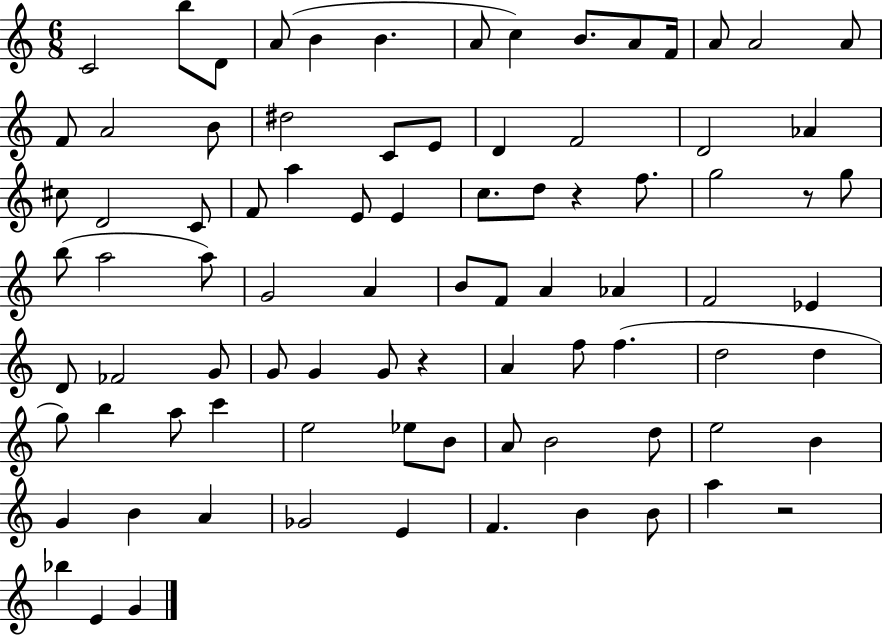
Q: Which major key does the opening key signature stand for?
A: C major